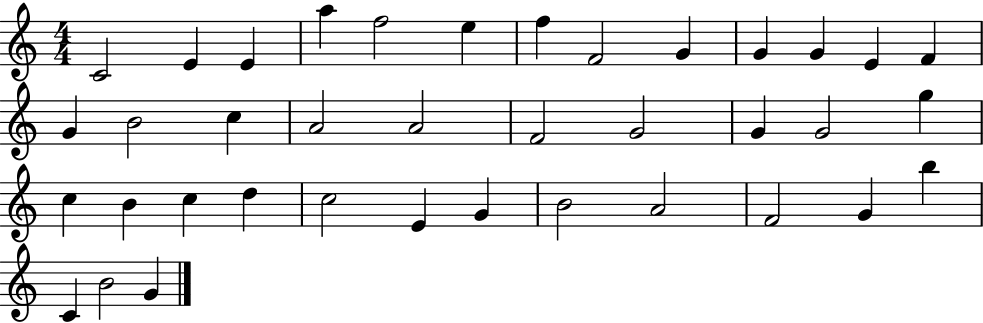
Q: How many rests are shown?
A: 0